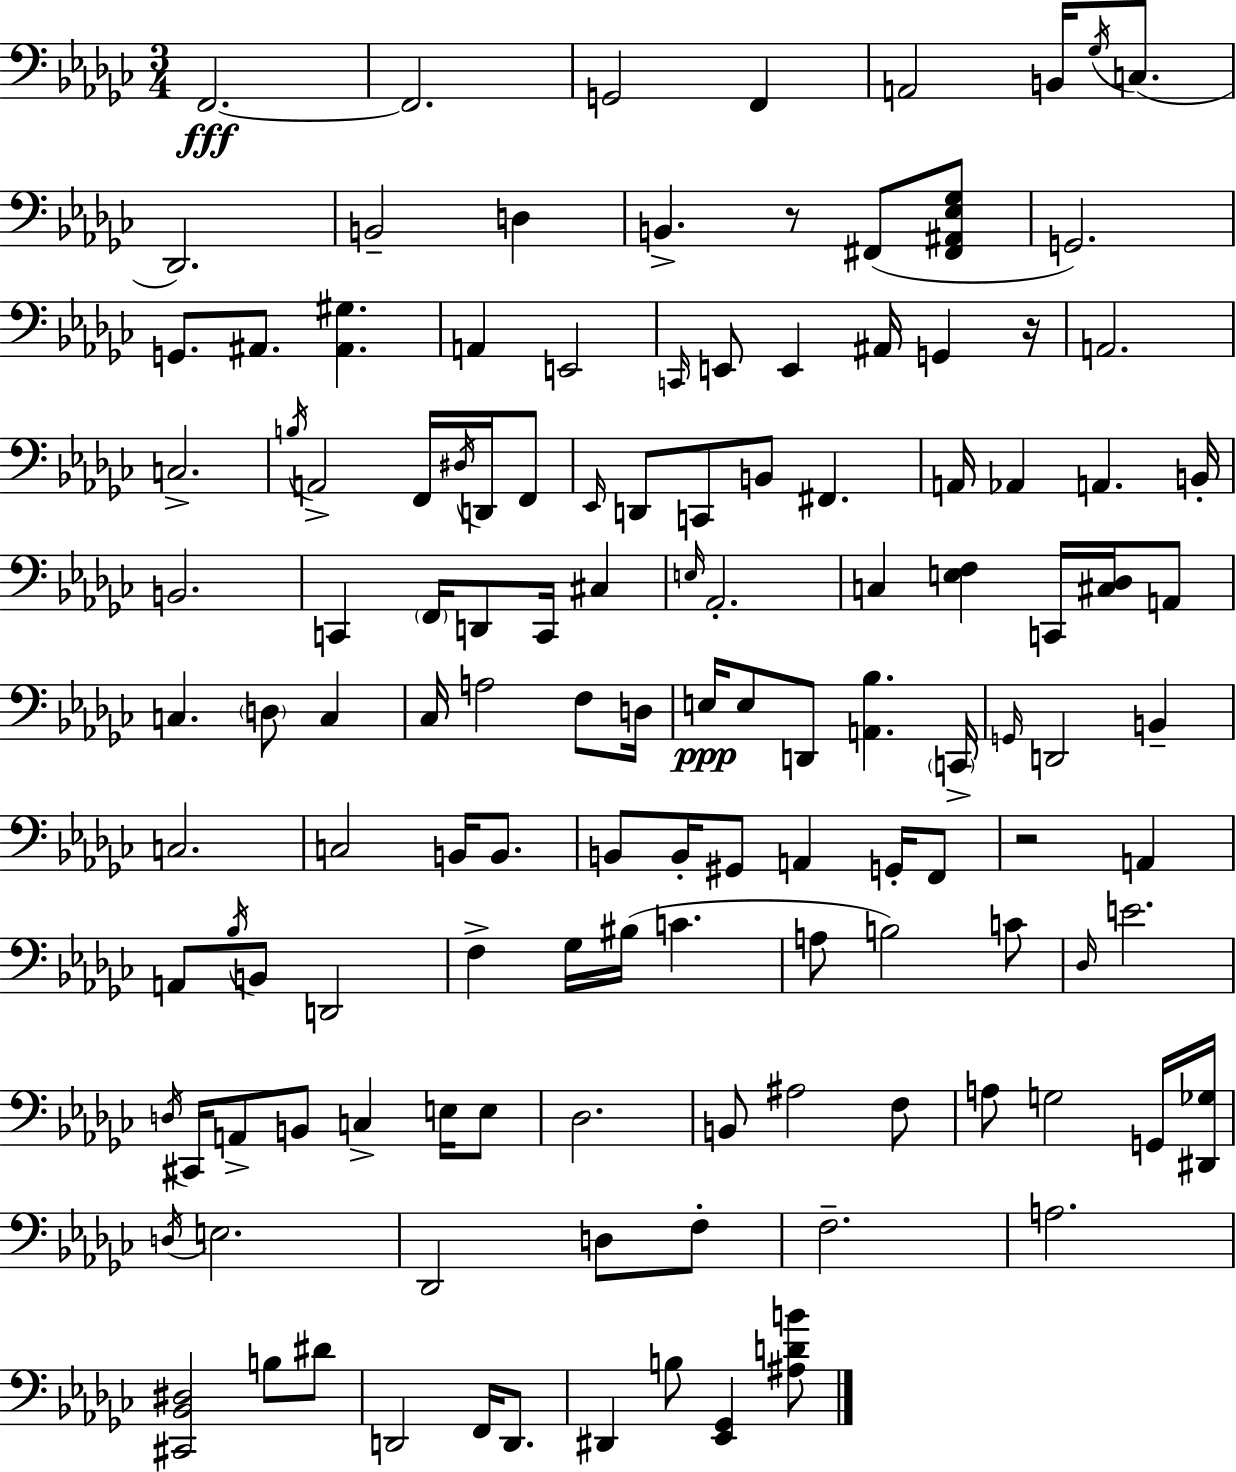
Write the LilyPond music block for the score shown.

{
  \clef bass
  \numericTimeSignature
  \time 3/4
  \key ees \minor
  f,2.~\fff | f,2. | g,2 f,4 | a,2 b,16 \acciaccatura { ges16 }( c8. | \break des,2.) | b,2-- d4 | b,4.-> r8 fis,8( <fis, ais, ees ges>8 | g,2.) | \break g,8. ais,8. <ais, gis>4. | a,4 e,2 | \grace { c,16 } e,8 e,4 ais,16 g,4 r16 | a,2. | \break c2.-> | \acciaccatura { b16 } a,2-> f,16 \acciaccatura { dis16 } d,16 f,8 | \grace { ees,16 } d,8 c,8 b,8 fis,4. | a,16 aes,4 a,4. b,16-. | \break b,2. | c,4 \parenthesize f,16 d,8 c,16 cis4 | \grace { e16 } aes,2.-. | c4 <e f>4 c,16 <cis des>16 a,8 | \break c4. \parenthesize d8 c4 | ces16 a2 f8 d16 | e16\ppp e8 d,8 <a, bes>4. \parenthesize c,16-> | \grace { g,16 } d,2 b,4-- | \break c2. | c2 b,16 b,8. | b,8 b,16-. gis,8 a,4 g,16-. f,8 | r2 a,4 | \break a,8 \acciaccatura { bes16 } b,8 d,2 | f4-> ges16 bis16( c'4. | a8 b2) c'8 | \grace { des16 } e'2. | \break \acciaccatura { d16 } cis,16 a,8-> b,8 c4-> e16 e8 | des2. | b,8 ais2 f8 | a8 g2 g,16 <dis, ges>16 | \break \acciaccatura { d16 } e2. | des,2 d8 f8-. | f2.-- | a2. | \break <cis, bes, dis>2 b8 dis'8 | d,2 f,16 d,8. | dis,4 b8 <ees, ges,>4 <ais d' b'>8 | \bar "|."
}